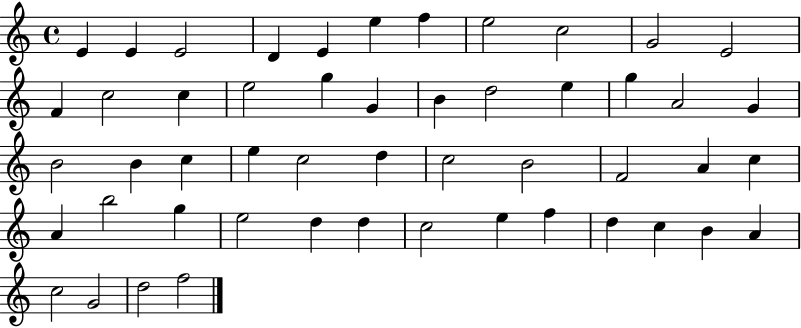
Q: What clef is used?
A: treble